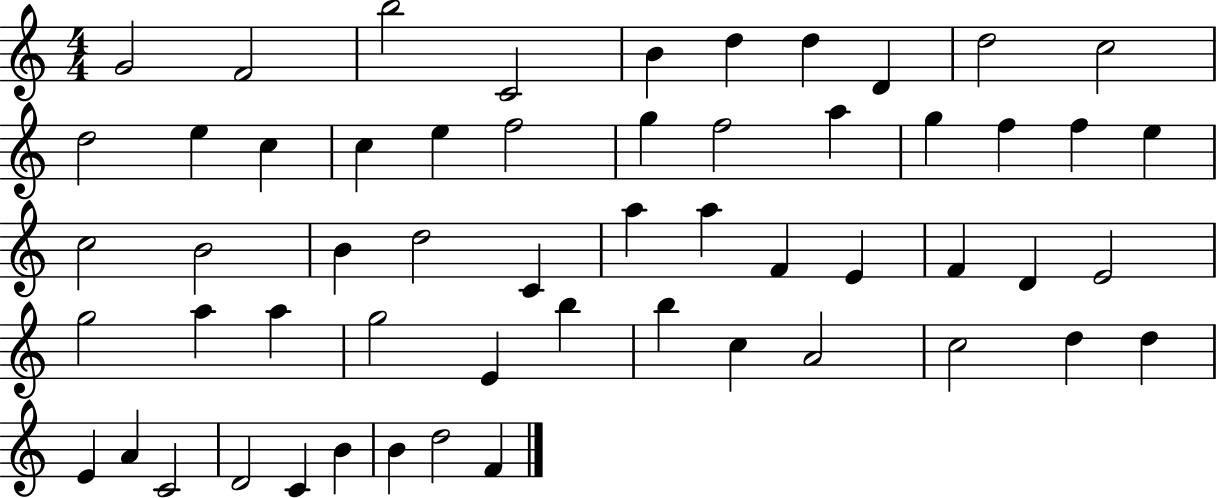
X:1
T:
M:4/4
L:1/8
K:C
G4 F4 | b4 C4 | B2 d2 d2 D2 | d4 c4 |
d4 e2 c2 | c2 e2 f4 | g2 f4 a2 | g2 f2 f2 e2 |
c4 B4 | B2 d4 C2 | a2 a2 F2 E2 | F2 D2 E4 |
g4 a2 a2 | g4 E2 b2 | b2 c2 A4 | c4 d2 d2 |
E2 A2 C4 | D4 C2 B2 | B2 d4 F2 |]